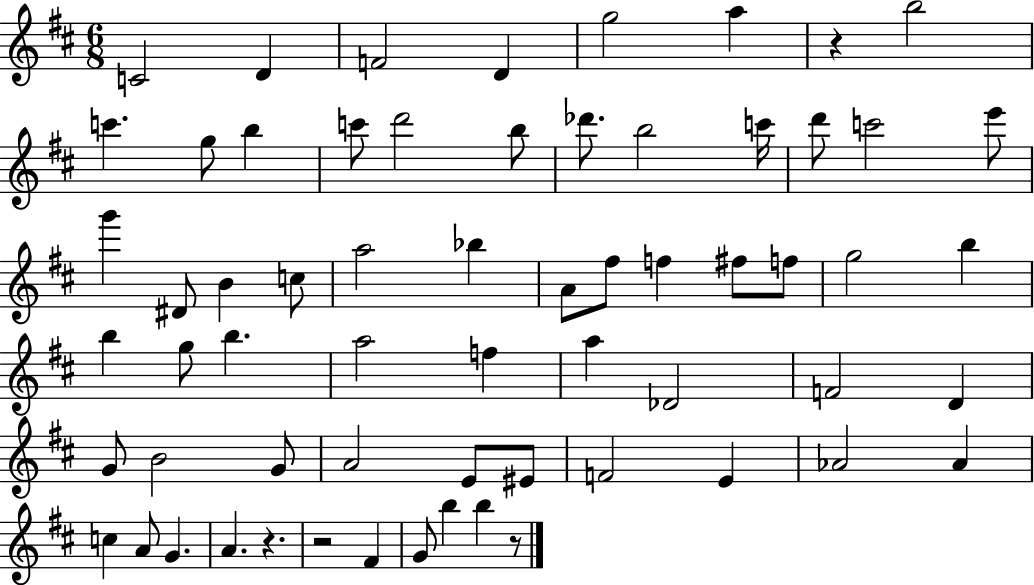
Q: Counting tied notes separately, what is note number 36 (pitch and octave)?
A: A5